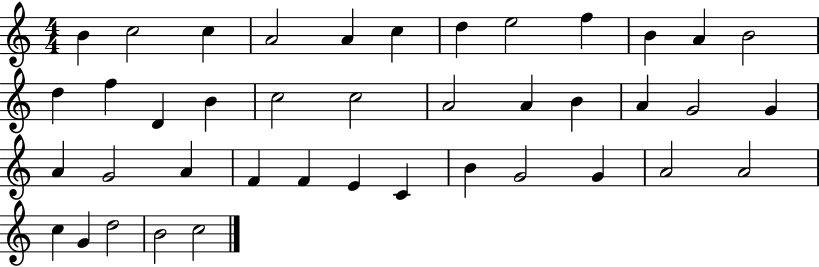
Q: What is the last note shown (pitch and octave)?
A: C5